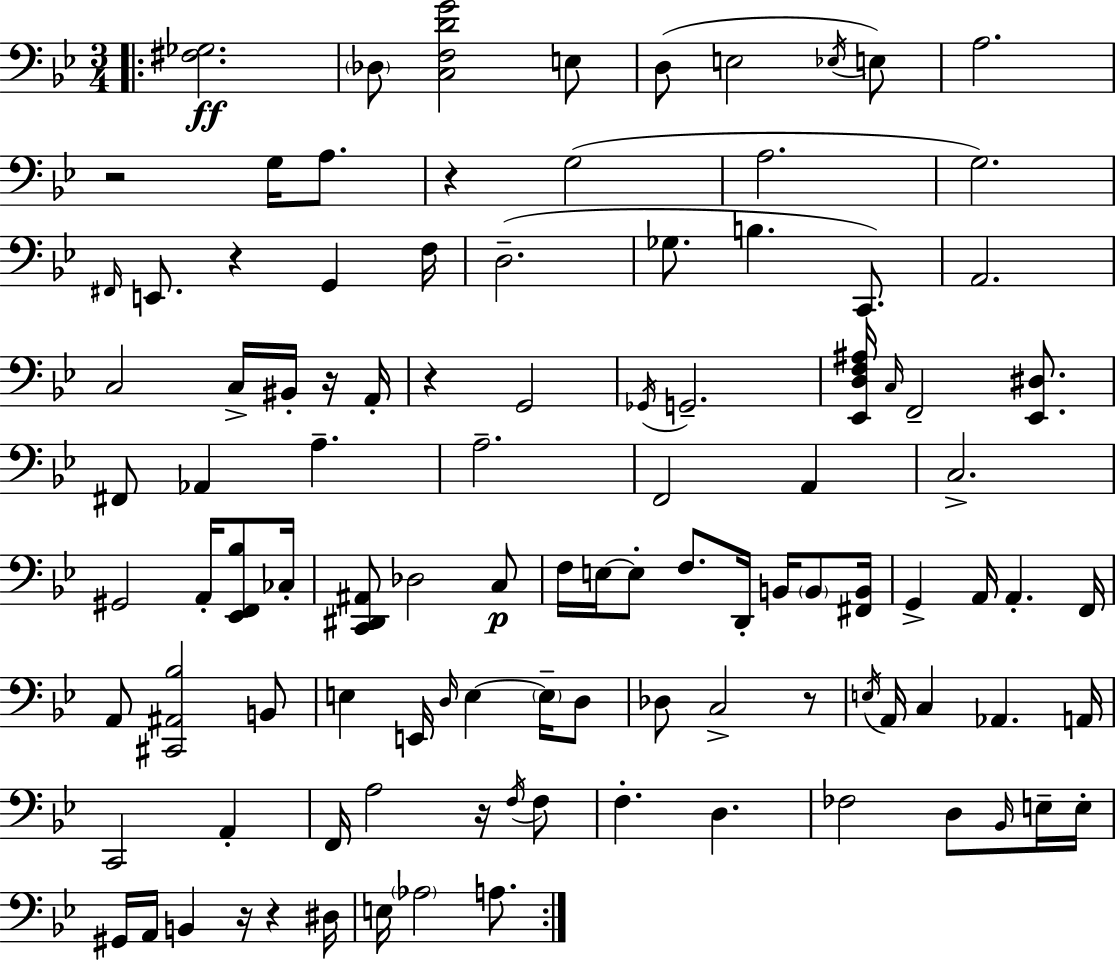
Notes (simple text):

[F#3,Gb3]/h. Db3/e [C3,F3,D4,G4]/h E3/e D3/e E3/h {Eb3/s} E3/e A3/h. R/h G3/s A3/e. R/q G3/h A3/h. G3/h. {F#2/s} E2/e. R/q G2/q F3/s D3/h. Gb3/e. B3/q. C2/e. A2/h. C3/h C3/s B#2/s R/s A2/s R/q G2/h {Gb2/s} G2/h. [Eb2,D3,F3,A#3]/s {C3/s} F2/h [Eb2,D#3]/e. F#2/e Ab2/q A3/q. A3/h. F2/h A2/q C3/h. G#2/h A2/s [Eb2,F2,Bb3]/e Cb3/s [C2,D#2,A#2]/e Db3/h C3/e F3/s E3/s E3/e F3/e. D2/s B2/s B2/e [F#2,B2]/s G2/q A2/s A2/q. F2/s A2/e [C#2,A#2,Bb3]/h B2/e E3/q E2/s {D3/s} E3/q E3/s D3/e Db3/e C3/h R/e {E3/s} A2/s C3/q Ab2/q. A2/s C2/h A2/q F2/s A3/h R/s {F3/s} F3/e F3/q. D3/q. Fb3/h D3/e {Bb2/s} E3/s E3/s G#2/s A2/s B2/q R/s R/q D#3/s E3/s Ab3/h A3/e.